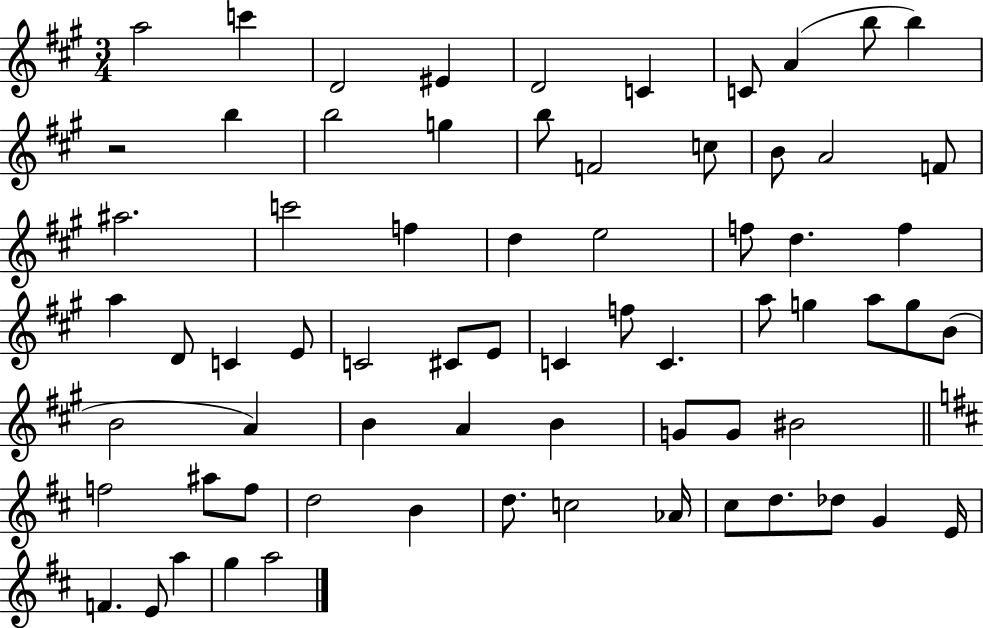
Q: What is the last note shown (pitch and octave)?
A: A5